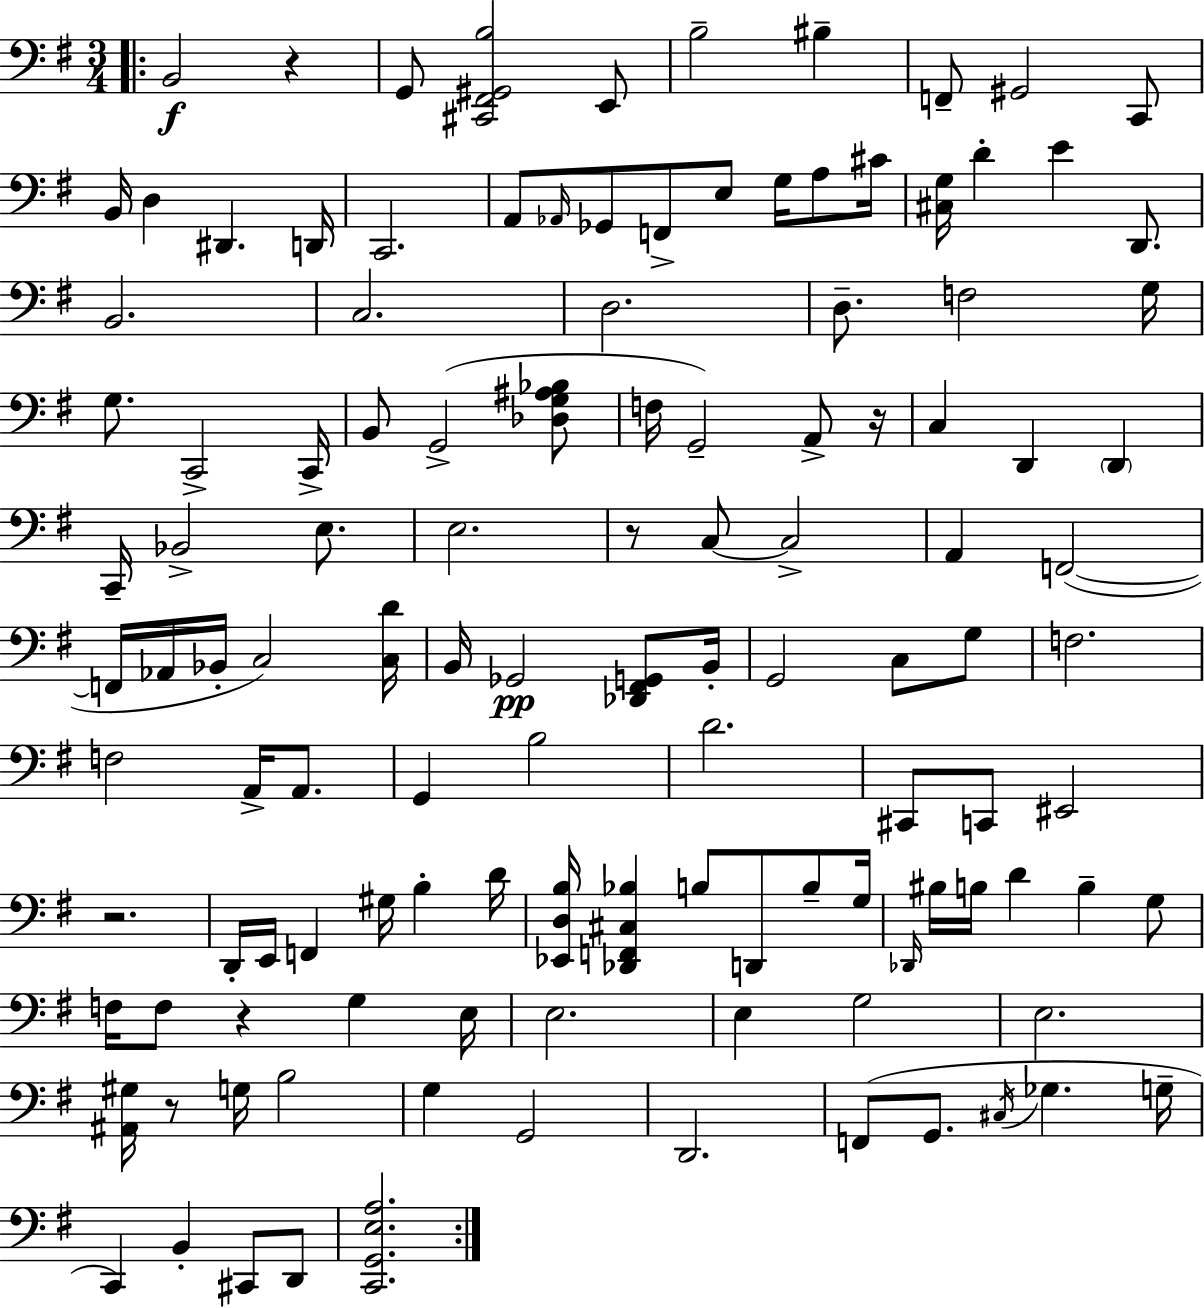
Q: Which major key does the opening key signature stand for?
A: G major